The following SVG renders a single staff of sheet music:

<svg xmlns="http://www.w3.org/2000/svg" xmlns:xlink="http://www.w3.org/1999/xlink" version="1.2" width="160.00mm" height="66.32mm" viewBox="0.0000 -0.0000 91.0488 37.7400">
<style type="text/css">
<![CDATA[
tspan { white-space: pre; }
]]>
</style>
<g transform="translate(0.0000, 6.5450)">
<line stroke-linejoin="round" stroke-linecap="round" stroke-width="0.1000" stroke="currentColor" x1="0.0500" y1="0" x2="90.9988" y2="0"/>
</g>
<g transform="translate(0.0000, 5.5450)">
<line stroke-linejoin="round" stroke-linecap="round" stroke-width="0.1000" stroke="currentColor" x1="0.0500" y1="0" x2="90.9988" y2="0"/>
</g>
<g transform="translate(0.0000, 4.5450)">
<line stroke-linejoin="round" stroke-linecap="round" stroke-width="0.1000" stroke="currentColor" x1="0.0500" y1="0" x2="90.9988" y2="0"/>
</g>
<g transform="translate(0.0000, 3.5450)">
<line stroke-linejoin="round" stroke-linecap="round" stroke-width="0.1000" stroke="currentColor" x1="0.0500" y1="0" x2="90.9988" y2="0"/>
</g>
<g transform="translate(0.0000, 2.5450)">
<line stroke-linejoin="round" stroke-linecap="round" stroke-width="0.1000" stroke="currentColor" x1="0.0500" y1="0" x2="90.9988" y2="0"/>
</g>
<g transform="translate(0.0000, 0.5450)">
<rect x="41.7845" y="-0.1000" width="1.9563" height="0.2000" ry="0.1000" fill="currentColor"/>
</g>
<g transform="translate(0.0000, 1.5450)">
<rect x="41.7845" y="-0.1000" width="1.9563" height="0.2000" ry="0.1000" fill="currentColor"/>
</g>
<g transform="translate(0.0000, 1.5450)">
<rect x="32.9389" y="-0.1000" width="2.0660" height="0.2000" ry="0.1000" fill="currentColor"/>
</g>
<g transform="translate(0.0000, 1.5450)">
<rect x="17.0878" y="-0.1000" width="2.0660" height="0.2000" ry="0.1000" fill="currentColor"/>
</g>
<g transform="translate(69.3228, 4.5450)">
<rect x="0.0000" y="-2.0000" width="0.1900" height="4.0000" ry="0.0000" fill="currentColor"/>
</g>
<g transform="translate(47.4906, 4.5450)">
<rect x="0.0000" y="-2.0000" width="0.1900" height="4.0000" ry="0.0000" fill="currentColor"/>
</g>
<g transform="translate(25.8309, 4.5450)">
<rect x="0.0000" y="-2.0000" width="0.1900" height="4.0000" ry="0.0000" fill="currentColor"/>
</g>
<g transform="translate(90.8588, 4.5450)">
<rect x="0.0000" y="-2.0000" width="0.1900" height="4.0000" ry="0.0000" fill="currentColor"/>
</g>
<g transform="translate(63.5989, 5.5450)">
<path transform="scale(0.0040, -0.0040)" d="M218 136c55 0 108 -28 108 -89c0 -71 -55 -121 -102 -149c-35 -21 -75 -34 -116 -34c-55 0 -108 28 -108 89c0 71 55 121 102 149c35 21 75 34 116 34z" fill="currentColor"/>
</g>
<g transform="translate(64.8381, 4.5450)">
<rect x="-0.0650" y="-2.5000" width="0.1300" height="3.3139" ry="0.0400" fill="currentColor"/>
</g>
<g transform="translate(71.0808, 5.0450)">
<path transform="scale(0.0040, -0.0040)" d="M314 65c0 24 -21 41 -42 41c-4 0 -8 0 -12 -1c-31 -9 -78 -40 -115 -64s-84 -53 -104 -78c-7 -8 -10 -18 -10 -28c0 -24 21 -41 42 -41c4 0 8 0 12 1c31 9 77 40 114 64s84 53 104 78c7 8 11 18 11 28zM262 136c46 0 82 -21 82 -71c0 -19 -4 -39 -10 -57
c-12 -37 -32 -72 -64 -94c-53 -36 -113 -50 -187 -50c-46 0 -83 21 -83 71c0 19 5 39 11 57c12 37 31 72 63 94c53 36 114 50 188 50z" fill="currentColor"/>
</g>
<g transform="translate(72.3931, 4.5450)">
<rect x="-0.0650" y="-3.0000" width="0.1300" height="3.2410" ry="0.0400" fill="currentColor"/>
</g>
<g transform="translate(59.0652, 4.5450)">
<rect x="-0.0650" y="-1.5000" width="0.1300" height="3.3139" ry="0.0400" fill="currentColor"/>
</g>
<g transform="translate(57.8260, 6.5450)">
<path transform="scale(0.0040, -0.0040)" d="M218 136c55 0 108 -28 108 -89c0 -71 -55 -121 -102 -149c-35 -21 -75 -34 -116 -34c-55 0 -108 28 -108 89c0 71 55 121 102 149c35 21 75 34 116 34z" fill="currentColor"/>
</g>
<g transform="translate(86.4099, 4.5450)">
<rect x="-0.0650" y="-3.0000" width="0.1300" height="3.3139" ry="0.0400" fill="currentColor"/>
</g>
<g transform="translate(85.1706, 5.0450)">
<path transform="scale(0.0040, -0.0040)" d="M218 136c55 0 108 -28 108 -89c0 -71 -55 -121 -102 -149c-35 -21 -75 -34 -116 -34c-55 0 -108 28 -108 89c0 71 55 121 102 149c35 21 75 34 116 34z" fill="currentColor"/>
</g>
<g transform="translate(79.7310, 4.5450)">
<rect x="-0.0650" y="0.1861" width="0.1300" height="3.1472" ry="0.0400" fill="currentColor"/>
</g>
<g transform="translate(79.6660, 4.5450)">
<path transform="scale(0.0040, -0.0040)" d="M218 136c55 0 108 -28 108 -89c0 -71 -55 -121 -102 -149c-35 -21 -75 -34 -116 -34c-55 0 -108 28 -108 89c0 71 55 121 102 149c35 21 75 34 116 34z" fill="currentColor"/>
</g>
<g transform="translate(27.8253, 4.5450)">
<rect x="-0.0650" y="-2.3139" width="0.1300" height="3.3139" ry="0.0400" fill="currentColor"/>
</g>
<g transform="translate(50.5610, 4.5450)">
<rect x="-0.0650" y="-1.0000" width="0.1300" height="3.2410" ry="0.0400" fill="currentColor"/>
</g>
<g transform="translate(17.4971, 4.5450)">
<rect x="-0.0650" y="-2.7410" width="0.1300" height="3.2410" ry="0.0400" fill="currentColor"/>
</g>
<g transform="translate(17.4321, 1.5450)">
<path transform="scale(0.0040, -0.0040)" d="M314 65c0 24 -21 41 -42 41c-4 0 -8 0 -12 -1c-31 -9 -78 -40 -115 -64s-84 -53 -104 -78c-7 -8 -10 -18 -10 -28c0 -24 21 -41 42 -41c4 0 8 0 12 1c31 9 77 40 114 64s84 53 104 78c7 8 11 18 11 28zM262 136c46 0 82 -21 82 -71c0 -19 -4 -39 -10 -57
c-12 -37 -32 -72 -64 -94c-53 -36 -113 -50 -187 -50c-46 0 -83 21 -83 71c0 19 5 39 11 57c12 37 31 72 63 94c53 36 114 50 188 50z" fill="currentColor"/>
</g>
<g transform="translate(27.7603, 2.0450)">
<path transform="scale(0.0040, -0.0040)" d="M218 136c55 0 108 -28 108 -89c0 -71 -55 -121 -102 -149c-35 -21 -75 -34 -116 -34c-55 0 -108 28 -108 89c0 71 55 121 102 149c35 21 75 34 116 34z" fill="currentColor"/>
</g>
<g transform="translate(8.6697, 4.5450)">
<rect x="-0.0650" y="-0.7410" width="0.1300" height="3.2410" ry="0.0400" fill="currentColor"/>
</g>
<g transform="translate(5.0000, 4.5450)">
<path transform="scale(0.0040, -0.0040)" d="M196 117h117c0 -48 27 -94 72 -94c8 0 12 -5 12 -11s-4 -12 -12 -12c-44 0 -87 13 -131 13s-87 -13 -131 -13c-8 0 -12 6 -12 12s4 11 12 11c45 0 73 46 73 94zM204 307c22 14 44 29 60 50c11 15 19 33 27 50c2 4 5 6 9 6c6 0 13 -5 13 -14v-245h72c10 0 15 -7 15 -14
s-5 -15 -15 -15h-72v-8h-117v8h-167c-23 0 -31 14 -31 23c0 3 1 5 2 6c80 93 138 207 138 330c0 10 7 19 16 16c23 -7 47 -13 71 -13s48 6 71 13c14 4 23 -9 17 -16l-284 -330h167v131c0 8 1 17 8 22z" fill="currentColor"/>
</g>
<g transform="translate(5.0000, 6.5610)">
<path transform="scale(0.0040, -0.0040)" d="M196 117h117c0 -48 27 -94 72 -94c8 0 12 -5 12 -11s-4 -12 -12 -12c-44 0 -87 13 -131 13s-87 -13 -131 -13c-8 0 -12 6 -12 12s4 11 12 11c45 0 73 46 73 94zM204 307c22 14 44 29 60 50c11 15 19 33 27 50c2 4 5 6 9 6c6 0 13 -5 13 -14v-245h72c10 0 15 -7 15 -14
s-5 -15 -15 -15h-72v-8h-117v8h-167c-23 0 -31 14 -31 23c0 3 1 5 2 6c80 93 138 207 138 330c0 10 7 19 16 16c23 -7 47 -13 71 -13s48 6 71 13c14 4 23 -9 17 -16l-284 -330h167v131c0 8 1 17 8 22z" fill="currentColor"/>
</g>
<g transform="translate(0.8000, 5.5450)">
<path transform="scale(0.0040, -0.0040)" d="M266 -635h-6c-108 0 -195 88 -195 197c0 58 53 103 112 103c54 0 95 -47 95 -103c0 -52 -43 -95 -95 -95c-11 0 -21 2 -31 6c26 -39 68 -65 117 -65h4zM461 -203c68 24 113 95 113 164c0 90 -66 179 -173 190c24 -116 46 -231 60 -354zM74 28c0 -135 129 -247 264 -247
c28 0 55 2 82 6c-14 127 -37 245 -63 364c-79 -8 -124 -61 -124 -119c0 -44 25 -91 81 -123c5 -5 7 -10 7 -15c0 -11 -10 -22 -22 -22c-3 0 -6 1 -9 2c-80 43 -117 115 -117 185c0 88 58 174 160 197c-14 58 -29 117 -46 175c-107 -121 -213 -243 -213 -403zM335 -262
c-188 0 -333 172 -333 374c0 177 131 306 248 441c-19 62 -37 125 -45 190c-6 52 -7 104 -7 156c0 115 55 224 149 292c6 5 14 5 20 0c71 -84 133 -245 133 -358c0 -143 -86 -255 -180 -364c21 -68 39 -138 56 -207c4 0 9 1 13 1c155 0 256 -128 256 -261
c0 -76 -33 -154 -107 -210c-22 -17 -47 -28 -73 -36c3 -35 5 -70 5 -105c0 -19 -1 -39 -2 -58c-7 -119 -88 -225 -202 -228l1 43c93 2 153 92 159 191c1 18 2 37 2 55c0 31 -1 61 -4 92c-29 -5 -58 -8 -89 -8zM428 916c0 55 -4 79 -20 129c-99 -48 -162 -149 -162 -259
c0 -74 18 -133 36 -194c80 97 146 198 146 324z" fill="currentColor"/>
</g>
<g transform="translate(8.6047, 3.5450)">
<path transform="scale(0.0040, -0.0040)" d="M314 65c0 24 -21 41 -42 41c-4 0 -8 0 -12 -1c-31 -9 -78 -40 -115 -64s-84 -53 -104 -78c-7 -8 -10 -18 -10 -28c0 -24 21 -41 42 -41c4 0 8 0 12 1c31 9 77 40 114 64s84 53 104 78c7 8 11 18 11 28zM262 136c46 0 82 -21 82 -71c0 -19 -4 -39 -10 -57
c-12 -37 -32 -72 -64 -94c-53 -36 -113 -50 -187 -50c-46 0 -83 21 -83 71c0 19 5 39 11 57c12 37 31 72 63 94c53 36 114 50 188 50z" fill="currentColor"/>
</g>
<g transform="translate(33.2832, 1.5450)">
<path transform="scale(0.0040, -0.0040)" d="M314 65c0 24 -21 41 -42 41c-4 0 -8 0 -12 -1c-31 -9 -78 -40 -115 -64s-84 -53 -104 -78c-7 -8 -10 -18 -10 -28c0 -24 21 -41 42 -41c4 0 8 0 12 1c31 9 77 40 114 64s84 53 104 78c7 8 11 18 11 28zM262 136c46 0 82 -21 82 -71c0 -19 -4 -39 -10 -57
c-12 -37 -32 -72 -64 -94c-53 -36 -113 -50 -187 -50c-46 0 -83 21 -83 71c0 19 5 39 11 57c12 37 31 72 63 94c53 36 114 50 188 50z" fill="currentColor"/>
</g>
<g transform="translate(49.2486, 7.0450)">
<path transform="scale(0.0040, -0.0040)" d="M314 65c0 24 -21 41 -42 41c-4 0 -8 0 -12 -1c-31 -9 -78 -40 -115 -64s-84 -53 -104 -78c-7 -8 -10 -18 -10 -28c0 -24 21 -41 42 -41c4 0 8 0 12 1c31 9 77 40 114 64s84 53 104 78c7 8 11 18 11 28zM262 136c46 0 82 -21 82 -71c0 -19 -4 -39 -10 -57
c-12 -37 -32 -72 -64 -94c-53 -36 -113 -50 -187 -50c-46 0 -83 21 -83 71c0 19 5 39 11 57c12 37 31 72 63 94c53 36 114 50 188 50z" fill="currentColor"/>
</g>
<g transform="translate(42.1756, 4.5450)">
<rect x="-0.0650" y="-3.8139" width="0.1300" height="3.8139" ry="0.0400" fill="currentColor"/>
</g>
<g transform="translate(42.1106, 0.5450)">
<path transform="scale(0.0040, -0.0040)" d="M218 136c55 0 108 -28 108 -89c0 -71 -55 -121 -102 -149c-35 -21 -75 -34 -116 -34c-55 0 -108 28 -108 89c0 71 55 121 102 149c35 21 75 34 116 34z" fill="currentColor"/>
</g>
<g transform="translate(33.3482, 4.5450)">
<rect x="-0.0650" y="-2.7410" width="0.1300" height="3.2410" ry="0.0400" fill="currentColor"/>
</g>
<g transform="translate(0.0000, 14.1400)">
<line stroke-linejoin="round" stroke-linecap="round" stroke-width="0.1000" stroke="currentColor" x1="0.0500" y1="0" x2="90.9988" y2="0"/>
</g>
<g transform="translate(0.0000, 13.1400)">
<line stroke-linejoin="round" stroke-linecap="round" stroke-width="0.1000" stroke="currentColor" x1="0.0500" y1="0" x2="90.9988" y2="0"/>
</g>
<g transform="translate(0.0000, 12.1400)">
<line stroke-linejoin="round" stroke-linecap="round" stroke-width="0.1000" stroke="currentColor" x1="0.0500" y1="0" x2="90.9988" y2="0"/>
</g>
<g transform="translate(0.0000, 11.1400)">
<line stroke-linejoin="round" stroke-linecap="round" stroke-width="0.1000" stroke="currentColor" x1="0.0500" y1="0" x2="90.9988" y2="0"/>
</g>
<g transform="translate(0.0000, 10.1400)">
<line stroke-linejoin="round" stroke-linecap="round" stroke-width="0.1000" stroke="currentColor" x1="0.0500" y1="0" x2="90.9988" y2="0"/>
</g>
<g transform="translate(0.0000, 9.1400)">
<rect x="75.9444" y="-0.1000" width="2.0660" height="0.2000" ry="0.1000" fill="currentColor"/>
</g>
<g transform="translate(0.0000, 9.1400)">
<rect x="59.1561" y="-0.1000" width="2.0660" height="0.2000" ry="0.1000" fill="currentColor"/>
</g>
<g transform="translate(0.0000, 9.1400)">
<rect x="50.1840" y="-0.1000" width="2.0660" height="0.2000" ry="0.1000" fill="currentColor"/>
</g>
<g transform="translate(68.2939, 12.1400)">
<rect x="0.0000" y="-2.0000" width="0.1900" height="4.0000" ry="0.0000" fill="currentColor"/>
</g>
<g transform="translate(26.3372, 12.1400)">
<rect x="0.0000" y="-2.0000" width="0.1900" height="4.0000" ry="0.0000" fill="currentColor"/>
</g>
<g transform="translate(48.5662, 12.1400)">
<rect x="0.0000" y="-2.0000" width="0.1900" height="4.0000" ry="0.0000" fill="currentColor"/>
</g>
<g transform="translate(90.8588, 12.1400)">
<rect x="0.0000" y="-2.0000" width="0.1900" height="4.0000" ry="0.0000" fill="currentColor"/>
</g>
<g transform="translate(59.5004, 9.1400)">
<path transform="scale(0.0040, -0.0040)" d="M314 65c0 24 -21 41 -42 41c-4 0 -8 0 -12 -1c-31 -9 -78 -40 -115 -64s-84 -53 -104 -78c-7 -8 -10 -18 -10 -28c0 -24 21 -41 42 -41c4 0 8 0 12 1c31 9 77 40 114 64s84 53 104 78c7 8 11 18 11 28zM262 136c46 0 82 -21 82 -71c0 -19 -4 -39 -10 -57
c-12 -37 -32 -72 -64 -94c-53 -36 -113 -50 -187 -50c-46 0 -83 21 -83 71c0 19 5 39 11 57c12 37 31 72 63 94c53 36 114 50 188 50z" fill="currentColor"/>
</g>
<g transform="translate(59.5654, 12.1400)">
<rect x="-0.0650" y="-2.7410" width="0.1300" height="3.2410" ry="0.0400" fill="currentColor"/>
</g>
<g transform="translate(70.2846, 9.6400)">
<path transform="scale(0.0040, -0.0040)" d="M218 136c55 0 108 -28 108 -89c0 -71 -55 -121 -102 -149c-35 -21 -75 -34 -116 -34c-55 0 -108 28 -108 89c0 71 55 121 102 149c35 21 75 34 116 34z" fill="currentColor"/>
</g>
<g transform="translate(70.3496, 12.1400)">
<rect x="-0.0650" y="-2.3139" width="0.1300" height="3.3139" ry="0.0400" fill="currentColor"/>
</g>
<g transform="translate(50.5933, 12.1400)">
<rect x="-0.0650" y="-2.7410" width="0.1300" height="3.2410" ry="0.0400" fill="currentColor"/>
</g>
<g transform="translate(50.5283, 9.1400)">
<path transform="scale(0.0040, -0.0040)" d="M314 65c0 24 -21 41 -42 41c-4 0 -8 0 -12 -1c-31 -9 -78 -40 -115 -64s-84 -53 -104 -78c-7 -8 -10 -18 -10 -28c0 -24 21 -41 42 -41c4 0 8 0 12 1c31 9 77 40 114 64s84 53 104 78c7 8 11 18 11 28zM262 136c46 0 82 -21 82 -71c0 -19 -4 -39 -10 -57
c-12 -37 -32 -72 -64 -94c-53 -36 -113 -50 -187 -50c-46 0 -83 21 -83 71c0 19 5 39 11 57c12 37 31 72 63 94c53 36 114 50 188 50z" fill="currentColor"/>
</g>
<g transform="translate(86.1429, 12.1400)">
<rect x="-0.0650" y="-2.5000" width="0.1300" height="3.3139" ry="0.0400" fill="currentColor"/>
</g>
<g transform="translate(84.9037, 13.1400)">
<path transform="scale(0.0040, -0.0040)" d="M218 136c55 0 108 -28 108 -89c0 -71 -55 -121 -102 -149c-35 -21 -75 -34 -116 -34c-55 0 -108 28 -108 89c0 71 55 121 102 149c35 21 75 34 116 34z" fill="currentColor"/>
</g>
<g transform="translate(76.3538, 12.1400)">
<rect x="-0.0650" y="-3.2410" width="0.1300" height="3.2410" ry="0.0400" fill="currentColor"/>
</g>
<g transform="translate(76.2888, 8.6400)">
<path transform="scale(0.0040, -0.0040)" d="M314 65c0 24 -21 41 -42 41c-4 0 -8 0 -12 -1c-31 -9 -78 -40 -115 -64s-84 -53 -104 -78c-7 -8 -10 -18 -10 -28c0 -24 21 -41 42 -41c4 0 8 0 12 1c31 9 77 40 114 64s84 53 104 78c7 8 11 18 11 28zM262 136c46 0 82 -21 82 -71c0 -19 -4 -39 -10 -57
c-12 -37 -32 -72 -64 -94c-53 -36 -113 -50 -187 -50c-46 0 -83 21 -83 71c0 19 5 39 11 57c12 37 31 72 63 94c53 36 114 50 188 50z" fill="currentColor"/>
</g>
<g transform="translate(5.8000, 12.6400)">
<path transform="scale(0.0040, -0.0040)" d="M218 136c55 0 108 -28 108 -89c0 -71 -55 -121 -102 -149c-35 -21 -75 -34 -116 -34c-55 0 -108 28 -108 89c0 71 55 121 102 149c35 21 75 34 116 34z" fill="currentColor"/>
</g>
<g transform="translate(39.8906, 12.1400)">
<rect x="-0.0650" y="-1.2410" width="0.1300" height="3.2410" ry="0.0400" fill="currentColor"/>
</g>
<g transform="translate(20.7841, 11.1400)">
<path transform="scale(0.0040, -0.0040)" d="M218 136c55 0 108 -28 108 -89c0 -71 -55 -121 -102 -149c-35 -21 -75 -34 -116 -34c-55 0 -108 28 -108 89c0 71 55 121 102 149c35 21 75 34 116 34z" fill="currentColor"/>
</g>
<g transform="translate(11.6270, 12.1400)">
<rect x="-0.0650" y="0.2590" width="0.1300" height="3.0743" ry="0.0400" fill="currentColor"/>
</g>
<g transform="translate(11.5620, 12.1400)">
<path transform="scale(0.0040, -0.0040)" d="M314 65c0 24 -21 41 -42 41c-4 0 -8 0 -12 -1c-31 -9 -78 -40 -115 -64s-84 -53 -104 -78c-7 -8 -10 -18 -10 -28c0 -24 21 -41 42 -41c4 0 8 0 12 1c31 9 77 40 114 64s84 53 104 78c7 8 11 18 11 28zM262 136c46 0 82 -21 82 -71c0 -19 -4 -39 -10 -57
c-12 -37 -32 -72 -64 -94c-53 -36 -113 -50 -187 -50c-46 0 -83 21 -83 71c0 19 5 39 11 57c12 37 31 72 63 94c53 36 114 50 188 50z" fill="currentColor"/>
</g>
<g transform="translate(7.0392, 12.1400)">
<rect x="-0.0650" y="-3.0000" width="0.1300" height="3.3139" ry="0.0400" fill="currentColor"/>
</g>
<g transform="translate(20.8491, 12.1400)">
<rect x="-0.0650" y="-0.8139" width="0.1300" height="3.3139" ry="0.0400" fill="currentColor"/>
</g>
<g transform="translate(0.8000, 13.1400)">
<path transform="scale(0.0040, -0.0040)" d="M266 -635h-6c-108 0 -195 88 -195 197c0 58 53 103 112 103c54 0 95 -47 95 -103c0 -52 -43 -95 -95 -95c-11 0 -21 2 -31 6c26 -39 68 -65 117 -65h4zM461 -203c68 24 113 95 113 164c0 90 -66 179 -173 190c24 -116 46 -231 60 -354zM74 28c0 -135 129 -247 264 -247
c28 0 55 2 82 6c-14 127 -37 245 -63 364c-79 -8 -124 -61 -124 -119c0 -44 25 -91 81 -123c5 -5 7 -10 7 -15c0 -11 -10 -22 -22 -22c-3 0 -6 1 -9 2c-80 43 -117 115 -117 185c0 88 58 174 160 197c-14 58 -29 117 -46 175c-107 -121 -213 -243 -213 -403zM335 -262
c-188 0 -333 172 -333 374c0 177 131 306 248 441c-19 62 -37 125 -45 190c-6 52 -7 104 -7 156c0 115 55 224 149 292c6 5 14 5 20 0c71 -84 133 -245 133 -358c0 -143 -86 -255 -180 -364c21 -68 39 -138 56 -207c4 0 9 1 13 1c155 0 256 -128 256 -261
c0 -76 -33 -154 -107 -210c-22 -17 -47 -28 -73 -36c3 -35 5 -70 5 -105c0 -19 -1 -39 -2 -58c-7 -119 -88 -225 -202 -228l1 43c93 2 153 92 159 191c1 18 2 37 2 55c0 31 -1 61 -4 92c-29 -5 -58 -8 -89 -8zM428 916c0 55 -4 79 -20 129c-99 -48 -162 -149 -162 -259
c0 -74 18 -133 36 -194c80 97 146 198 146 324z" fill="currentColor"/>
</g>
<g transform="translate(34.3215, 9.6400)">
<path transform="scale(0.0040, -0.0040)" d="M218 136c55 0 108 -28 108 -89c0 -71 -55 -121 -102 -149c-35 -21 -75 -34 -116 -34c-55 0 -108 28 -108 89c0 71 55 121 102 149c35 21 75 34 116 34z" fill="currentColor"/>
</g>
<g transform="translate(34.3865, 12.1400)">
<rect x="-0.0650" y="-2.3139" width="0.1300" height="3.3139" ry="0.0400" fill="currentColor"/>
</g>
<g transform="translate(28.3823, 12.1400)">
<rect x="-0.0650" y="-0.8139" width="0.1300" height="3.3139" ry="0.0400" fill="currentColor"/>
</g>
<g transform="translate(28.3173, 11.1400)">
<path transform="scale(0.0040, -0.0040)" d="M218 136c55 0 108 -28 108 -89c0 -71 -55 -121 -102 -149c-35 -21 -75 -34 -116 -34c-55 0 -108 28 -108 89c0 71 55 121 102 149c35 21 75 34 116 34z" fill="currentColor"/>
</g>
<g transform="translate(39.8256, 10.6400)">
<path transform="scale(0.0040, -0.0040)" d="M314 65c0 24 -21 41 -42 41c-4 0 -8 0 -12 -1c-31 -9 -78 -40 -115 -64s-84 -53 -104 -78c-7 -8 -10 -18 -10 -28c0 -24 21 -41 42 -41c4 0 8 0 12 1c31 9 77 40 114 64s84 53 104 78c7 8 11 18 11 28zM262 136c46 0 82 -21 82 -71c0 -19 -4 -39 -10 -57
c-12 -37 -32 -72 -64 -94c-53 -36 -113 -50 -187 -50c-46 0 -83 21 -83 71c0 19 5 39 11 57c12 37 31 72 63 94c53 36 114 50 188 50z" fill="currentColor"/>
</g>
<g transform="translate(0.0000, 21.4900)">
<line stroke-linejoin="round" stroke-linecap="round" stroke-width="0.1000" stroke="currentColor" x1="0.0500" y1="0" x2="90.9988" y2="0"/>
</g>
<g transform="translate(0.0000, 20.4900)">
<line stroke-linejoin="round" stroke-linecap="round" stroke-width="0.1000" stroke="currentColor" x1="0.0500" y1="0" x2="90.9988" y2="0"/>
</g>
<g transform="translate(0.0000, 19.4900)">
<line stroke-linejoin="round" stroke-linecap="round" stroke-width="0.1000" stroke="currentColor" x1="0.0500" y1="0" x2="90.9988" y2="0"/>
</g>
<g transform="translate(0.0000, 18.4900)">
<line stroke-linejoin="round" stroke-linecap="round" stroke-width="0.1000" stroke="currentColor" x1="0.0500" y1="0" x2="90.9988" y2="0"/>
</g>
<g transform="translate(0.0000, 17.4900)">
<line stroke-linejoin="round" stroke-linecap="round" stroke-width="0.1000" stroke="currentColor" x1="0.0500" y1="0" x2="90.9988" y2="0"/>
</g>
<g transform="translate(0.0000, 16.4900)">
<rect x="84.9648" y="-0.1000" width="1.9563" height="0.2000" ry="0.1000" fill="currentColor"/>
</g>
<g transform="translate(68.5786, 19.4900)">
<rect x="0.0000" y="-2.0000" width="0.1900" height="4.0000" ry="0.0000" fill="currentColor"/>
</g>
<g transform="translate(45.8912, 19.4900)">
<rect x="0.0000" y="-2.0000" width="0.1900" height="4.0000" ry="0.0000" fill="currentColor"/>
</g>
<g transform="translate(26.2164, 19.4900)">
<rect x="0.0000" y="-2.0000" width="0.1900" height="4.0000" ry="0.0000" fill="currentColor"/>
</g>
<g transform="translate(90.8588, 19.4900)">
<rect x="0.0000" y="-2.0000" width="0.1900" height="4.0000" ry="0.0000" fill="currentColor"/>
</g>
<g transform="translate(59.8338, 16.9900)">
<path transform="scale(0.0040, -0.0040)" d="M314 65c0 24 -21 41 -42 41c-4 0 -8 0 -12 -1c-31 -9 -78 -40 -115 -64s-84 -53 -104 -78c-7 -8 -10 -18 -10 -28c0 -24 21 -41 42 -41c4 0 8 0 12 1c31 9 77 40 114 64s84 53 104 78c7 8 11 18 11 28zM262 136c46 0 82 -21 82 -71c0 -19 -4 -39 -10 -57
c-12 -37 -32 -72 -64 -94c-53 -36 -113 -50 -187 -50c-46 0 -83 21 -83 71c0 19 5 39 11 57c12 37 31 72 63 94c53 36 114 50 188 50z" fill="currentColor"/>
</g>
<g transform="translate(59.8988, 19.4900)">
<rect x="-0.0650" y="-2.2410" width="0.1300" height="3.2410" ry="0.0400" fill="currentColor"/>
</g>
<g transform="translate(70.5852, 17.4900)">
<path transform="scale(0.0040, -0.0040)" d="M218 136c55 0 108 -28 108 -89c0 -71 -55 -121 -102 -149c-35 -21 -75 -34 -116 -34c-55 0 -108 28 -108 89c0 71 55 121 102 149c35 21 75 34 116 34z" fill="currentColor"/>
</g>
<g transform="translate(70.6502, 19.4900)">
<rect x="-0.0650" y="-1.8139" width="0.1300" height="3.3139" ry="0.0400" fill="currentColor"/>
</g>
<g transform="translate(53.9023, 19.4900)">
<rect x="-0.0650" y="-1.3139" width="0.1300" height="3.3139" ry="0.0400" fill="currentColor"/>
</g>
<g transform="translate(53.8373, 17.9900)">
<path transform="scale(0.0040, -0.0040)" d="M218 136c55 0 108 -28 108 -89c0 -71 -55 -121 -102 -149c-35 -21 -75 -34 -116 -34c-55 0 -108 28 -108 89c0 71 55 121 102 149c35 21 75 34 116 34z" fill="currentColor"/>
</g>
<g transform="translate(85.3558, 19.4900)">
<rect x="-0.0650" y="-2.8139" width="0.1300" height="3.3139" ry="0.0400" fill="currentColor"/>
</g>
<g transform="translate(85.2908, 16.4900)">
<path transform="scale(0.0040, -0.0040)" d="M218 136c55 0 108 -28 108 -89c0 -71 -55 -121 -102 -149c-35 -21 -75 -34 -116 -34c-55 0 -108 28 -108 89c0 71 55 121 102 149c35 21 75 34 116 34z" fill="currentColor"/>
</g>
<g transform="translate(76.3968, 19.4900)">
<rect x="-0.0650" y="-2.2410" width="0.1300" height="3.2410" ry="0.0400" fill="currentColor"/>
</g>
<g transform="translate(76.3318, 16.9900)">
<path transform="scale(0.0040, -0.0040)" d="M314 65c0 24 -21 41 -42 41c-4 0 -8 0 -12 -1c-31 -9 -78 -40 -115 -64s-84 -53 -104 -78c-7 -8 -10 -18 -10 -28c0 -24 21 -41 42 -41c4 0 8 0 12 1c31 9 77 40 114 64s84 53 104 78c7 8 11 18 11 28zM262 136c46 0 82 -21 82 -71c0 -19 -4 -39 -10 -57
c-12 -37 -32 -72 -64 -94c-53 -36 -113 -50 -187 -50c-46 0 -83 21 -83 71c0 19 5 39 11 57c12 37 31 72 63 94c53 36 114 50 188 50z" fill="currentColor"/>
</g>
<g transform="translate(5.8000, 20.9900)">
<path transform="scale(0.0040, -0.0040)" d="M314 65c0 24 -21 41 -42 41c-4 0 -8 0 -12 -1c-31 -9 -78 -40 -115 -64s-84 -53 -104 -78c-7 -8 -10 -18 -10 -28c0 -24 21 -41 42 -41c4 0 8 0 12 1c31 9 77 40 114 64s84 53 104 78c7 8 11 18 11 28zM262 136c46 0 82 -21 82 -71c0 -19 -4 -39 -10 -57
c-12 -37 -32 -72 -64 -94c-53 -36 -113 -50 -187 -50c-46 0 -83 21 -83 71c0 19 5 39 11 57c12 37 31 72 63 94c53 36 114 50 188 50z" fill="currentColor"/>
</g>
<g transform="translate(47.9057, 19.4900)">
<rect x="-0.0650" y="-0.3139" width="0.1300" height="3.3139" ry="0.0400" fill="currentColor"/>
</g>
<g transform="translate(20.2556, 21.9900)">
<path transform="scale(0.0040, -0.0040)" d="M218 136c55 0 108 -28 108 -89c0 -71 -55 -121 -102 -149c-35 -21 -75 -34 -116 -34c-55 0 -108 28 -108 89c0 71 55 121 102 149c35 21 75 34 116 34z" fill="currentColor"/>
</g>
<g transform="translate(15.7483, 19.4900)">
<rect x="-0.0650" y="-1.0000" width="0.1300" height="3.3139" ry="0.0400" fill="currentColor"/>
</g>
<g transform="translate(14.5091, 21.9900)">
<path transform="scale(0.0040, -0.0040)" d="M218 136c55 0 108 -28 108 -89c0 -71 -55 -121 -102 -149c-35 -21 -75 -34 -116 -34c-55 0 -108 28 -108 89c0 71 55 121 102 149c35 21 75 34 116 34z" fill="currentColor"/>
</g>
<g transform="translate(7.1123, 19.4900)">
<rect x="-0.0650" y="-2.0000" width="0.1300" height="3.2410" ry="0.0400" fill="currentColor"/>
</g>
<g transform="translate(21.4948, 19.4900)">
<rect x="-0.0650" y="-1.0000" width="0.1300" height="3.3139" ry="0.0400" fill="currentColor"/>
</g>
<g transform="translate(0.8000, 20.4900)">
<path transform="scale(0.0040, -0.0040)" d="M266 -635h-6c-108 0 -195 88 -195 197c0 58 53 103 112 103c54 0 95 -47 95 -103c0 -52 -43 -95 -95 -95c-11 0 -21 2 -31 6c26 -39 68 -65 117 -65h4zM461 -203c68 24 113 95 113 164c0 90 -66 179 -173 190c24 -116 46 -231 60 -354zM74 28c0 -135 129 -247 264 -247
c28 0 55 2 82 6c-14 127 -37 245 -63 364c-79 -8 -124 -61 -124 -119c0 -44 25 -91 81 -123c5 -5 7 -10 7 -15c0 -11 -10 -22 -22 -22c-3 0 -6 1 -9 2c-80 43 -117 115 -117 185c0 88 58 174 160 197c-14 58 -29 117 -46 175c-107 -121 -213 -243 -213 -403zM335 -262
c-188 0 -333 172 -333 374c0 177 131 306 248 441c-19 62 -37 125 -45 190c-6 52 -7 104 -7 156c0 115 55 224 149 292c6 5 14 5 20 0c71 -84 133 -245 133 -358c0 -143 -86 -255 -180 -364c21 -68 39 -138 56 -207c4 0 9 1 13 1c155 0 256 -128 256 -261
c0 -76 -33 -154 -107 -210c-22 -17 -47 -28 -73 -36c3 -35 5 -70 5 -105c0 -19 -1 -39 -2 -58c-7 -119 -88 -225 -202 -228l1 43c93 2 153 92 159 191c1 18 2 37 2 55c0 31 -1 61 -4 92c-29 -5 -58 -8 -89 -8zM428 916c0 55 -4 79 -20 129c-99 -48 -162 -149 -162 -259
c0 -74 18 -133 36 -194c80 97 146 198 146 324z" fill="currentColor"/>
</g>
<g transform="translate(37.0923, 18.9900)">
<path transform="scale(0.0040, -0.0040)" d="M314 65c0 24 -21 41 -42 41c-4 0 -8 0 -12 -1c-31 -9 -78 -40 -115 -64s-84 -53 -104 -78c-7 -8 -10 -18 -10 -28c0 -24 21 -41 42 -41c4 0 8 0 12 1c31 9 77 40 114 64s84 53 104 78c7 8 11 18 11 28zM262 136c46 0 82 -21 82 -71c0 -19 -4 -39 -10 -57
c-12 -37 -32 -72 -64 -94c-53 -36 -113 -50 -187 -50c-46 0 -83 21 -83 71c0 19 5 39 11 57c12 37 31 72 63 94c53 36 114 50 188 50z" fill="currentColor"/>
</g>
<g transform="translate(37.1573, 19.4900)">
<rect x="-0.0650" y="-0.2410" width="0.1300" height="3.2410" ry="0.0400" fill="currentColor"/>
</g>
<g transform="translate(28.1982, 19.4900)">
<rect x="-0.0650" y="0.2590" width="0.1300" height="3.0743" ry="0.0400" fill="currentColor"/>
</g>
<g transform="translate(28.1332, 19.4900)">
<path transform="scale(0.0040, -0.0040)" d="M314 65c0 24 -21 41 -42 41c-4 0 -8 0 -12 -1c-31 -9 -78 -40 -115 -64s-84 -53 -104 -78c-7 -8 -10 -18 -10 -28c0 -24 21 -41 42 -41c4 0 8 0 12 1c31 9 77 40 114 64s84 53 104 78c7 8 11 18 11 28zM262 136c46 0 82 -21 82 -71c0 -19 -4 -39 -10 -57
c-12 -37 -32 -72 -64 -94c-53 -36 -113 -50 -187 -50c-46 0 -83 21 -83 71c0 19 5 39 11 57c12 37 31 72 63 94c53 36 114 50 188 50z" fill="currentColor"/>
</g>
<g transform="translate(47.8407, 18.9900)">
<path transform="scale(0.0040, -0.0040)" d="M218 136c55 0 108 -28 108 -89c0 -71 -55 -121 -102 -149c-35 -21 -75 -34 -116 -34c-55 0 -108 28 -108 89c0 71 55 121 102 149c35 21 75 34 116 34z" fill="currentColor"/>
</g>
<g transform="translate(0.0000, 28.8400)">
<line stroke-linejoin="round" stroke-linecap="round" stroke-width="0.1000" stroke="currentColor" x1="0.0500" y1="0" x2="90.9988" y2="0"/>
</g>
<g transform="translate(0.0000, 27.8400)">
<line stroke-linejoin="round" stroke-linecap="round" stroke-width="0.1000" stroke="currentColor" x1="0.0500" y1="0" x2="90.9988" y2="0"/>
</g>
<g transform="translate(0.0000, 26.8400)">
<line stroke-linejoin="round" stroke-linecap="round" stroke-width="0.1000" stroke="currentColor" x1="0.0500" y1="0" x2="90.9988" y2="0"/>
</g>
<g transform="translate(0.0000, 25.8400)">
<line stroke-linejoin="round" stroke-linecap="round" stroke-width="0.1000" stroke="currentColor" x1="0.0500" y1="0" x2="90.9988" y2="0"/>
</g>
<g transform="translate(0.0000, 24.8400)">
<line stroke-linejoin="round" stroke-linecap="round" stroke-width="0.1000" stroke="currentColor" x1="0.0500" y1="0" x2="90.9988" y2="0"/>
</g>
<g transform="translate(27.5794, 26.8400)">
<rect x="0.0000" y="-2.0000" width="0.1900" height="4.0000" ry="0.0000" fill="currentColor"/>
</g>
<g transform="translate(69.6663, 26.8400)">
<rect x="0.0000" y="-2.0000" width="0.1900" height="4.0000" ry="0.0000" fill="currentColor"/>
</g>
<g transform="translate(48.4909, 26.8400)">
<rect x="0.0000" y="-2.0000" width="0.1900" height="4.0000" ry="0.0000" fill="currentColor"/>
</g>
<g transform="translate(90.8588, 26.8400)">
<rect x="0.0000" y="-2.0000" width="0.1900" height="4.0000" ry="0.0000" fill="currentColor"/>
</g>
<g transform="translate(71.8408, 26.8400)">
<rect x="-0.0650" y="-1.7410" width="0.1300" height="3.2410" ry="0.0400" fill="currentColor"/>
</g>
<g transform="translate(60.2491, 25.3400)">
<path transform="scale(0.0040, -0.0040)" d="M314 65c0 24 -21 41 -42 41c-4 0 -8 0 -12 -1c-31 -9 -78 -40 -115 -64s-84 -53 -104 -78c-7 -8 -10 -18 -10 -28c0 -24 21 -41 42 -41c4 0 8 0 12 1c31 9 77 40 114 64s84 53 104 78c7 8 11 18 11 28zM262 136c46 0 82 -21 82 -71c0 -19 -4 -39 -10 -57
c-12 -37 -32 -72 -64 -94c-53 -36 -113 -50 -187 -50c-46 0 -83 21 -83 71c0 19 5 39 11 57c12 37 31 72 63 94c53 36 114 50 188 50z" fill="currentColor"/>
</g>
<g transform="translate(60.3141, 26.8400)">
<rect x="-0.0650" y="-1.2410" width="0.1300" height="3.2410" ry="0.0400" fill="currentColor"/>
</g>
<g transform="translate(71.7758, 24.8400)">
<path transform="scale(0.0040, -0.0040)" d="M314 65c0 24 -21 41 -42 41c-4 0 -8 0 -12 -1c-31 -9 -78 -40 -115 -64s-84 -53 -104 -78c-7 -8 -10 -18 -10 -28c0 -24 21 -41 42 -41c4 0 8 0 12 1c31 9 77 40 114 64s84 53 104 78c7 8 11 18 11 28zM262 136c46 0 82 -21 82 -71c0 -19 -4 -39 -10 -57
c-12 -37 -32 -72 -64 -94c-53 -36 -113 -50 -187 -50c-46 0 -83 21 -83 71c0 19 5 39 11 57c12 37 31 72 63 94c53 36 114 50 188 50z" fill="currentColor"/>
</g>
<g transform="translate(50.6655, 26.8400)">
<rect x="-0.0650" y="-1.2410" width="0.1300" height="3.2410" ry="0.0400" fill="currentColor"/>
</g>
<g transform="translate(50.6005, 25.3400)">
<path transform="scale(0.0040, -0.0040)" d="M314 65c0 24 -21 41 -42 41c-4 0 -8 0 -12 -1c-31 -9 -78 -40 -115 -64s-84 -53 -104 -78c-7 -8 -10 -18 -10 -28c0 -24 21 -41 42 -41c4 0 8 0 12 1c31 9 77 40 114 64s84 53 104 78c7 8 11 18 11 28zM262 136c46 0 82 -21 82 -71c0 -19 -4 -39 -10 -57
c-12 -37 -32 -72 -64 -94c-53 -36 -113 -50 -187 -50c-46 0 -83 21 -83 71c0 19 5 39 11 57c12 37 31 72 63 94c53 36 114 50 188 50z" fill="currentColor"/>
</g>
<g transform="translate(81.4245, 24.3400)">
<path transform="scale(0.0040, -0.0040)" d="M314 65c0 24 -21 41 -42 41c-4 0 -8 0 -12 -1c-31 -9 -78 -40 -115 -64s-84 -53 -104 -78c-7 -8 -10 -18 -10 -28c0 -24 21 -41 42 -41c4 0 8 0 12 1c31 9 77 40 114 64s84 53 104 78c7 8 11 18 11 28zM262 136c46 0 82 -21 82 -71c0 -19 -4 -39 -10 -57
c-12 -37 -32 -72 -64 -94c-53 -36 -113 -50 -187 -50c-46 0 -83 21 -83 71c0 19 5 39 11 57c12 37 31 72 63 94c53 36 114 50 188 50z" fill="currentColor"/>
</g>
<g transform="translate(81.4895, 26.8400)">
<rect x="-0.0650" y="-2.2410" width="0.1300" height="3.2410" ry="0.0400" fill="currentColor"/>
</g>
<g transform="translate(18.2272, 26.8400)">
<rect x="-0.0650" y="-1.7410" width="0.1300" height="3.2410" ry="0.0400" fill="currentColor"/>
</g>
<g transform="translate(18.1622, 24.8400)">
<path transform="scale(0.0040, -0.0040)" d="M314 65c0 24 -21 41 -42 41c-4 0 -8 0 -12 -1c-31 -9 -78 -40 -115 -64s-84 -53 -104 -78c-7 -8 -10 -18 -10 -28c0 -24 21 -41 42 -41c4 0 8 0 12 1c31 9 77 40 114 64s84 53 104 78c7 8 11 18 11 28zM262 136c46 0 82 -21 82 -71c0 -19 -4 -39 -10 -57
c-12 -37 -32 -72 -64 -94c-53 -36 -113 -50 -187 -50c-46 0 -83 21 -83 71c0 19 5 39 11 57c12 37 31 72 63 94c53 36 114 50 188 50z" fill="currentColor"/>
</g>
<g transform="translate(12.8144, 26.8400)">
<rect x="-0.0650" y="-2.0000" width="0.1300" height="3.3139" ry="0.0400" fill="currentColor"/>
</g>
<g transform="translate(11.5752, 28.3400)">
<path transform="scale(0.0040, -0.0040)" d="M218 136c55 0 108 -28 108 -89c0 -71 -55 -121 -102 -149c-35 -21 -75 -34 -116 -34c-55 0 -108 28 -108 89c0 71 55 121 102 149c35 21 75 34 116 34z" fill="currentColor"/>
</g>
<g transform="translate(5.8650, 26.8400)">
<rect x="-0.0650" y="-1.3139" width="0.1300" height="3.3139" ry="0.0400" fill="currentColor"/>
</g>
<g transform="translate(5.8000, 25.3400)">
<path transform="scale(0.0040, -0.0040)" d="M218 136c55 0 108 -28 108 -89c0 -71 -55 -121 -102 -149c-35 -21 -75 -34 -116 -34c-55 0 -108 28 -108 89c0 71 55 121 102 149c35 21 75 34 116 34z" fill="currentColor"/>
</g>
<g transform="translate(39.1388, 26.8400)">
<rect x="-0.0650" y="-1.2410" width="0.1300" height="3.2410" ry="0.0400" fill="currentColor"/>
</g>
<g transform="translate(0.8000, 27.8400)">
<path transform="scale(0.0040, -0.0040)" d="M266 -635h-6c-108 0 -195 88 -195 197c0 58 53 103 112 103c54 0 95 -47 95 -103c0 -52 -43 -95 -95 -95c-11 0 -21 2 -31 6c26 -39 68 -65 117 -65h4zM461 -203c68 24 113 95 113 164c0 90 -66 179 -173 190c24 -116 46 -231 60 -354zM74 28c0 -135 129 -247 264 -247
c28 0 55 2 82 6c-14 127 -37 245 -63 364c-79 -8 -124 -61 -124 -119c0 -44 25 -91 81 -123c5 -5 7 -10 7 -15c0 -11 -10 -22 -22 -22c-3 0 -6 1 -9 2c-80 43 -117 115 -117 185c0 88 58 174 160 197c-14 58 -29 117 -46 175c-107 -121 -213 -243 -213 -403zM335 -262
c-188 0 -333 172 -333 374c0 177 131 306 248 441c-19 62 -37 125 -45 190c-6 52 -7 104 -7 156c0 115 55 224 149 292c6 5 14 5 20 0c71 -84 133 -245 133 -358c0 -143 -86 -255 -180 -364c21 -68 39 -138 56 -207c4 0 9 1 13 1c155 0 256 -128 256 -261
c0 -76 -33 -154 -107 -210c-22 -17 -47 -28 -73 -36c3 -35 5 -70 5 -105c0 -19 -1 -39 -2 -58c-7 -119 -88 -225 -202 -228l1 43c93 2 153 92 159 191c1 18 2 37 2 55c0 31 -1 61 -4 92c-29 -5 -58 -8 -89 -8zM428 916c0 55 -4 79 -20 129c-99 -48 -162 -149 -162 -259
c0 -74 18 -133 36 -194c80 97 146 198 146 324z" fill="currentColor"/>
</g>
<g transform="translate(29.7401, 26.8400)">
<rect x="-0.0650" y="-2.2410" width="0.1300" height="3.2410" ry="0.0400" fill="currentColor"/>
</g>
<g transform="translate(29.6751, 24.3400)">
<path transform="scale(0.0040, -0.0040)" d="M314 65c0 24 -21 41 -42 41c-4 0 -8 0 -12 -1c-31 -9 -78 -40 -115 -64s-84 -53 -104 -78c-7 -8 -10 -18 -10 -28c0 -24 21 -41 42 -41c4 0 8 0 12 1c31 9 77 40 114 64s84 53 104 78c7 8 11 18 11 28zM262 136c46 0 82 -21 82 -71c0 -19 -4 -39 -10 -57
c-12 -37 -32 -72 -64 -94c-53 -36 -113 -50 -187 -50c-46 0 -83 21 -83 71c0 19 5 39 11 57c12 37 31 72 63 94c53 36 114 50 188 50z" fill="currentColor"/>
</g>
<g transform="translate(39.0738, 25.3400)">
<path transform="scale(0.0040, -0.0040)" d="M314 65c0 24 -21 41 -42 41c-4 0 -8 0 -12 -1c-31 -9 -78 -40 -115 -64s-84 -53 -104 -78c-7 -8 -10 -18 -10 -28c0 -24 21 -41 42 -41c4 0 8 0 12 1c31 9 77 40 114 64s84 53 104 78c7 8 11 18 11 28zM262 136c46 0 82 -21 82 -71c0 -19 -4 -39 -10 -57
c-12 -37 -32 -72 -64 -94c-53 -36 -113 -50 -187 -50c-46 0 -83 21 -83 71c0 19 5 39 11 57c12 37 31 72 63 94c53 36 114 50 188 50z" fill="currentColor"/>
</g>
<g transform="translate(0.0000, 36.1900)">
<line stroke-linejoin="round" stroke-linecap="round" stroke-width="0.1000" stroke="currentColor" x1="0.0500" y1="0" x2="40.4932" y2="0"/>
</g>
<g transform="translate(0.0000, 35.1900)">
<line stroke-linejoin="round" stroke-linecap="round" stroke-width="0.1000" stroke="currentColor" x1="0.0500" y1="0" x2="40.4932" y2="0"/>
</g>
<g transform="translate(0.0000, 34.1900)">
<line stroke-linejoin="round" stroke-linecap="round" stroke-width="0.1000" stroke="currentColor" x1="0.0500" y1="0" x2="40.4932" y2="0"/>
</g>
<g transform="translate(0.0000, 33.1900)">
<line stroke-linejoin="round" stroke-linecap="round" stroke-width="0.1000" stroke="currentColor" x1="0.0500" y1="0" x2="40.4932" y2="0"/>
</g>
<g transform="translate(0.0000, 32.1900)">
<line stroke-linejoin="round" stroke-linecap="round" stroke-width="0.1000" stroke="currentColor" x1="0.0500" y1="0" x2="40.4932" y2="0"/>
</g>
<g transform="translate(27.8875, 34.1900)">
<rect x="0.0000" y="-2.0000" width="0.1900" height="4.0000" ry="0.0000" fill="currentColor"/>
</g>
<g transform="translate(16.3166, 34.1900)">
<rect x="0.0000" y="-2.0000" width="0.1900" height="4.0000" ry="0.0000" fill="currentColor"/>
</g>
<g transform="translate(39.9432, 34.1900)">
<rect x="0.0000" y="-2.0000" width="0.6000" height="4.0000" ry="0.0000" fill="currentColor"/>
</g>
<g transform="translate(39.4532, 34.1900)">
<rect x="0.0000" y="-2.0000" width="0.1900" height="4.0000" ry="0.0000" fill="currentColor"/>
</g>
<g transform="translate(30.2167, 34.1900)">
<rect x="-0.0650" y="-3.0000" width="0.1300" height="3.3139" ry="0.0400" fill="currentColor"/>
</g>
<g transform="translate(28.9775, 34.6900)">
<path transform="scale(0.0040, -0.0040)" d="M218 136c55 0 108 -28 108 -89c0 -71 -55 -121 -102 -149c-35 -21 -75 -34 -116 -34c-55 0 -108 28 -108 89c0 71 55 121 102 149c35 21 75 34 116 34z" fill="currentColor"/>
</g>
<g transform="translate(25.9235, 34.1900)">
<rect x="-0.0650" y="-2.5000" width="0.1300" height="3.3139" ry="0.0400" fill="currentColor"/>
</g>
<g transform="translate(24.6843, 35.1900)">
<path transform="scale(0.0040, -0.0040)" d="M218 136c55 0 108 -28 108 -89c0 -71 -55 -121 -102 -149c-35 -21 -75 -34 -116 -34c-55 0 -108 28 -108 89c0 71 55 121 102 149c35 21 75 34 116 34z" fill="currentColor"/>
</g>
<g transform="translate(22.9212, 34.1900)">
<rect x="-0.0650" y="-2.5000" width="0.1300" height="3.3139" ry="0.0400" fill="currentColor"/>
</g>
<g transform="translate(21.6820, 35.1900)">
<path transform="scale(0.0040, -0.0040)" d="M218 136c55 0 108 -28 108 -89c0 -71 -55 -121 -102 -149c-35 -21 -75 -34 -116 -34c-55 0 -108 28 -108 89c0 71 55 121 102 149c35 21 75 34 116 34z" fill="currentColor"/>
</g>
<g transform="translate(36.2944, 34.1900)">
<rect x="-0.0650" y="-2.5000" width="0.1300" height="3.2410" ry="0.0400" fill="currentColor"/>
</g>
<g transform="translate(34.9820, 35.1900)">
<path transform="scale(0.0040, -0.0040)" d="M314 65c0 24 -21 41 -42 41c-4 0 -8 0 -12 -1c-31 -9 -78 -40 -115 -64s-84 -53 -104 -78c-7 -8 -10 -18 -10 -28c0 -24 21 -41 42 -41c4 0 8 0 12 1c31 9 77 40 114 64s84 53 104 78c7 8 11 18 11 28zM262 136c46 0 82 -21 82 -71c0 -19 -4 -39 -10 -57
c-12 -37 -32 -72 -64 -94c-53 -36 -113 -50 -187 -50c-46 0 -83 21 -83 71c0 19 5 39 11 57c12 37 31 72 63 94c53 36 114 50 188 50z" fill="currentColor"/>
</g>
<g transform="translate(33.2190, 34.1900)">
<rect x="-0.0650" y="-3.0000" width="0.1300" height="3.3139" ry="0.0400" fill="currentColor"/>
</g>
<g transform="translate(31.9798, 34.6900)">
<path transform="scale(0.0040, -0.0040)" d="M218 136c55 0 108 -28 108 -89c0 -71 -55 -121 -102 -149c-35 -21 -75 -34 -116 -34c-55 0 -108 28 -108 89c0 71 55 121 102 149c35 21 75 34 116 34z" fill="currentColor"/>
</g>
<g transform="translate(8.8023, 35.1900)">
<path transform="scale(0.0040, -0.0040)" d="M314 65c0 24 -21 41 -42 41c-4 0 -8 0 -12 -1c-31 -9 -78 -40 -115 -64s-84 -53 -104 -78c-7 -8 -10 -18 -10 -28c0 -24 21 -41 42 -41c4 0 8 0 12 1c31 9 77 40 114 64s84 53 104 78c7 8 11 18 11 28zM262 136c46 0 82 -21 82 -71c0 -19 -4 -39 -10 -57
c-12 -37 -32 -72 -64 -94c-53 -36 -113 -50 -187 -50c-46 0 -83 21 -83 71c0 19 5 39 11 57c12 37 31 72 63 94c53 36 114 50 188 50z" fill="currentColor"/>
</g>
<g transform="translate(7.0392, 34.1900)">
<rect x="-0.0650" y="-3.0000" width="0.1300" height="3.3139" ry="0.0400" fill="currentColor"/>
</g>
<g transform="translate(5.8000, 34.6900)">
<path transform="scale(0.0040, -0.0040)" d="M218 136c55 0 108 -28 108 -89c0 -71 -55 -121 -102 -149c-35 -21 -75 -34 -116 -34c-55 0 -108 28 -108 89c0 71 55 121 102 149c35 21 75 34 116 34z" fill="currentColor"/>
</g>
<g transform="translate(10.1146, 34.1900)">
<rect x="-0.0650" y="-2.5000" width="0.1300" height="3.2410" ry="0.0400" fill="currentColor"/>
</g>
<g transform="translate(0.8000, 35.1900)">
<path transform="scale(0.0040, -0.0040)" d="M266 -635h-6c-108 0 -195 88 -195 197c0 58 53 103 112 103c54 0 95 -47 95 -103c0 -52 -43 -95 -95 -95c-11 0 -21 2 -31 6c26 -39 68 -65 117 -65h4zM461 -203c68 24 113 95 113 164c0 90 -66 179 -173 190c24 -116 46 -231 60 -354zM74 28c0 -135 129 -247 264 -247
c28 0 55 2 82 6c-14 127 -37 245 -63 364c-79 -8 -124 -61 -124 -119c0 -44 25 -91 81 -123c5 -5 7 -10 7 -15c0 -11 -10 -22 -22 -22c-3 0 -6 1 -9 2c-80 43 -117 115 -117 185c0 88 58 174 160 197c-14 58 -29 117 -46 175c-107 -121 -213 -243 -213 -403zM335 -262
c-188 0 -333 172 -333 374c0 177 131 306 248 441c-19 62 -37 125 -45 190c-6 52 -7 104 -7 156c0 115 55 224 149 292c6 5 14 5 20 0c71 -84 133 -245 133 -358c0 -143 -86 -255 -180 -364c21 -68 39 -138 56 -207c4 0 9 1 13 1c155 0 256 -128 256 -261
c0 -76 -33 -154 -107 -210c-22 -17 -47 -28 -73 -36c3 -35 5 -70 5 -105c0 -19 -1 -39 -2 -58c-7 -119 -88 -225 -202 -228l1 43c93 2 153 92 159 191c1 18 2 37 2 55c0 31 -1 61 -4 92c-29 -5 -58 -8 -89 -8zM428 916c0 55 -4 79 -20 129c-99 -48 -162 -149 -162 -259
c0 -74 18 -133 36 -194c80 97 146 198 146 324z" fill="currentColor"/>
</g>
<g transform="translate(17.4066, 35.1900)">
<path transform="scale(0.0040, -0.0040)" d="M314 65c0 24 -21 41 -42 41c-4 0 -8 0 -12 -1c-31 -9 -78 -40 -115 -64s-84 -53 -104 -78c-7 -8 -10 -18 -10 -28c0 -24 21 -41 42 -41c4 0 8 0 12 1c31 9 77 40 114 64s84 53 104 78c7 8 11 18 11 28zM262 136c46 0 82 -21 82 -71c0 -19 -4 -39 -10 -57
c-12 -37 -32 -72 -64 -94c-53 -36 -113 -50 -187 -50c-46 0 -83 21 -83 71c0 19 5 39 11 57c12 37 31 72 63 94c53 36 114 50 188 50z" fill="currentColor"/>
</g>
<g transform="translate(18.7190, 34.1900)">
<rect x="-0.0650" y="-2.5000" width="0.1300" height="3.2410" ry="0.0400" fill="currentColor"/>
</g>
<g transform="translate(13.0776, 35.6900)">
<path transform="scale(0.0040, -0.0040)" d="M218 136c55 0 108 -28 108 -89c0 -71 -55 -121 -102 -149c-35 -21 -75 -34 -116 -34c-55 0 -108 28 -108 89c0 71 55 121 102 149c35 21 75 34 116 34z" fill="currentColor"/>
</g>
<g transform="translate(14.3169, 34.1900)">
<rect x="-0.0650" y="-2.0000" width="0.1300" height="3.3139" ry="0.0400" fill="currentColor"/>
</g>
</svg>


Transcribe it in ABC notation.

X:1
T:
M:4/4
L:1/8
K:C
d4 a4 | g2 a4 c'2 | D4 E2 G2 | A4 B2 A2 |
A2 B4 d2 | d2 g2 e4 | a4 a4 | g2 b4 G2 |
F4 D2 D2 | B4 c4 | c2 e2 g4 | f2 g4 a2 |
e2 F2 f4 | g4 e4 | e4 e4 | f4 g4 |
A2 G4 F2 | G4 G2 G2 | A2 A2 G4 |]